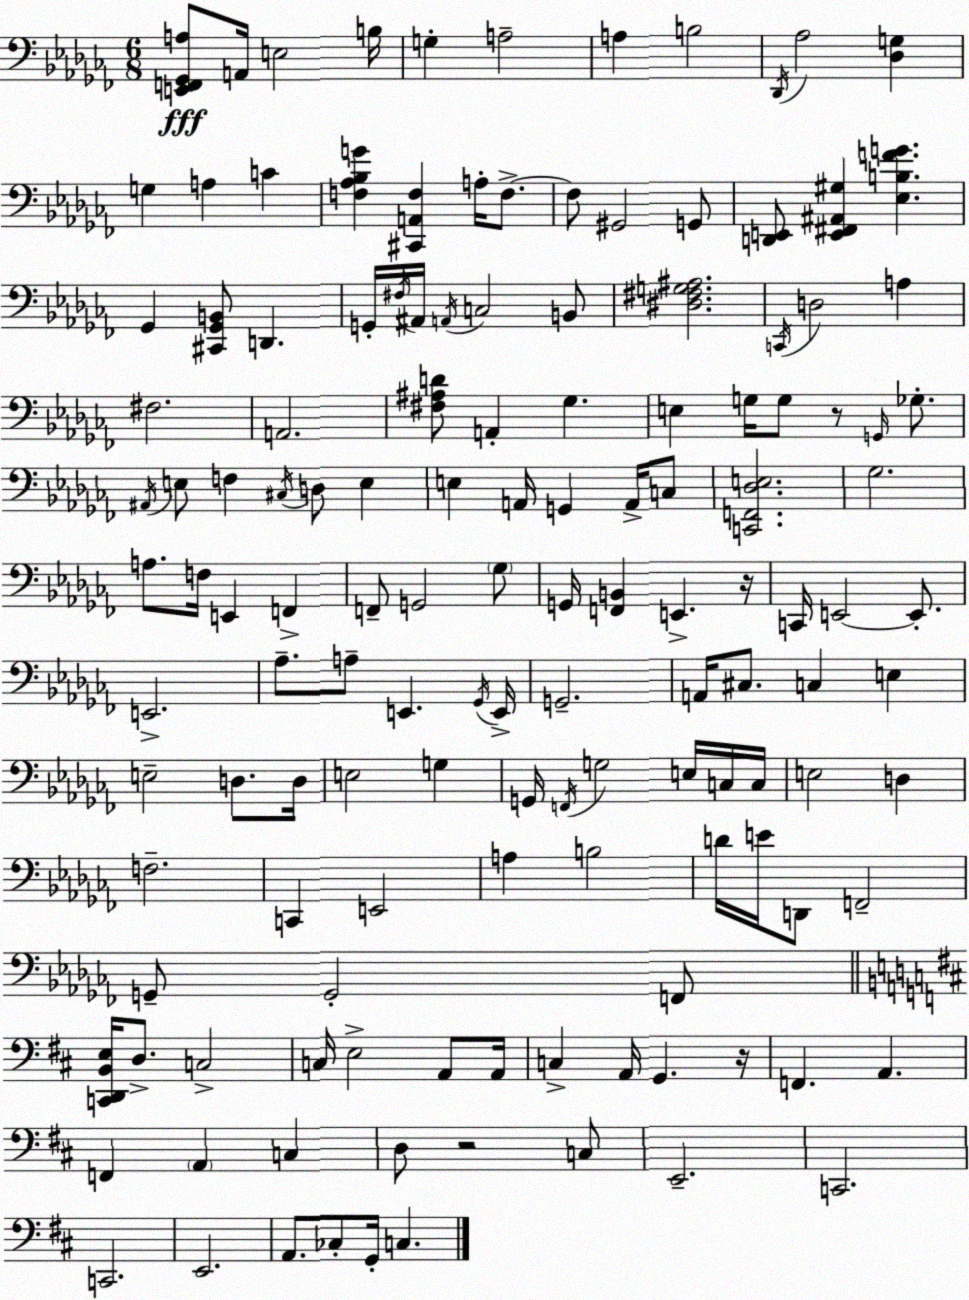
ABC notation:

X:1
T:
M:6/8
L:1/8
K:Abm clef=bass
!fff![=E,,=F,,G,,=A,] =A,,/2 =E,4 =B,/2 | .=G,2 !tenuto!=A,4 | =A,2 =B,4 | {/D,,/2} A,4 [D,=G,]2 |
=G,2 =A,2 =C2 | [=F,A,B,=G]2 [^C,,=A,,=F,]2 .=A,/2 !accent!=F,3/2- | =F, ^G,,4 =G,, | [=D,,=E,,] [=E,,^F,,^A,,^G,]2 [_E,=B,=F=G]3 |
G,,2 [^C,,G,,=B,,] =D,,3 | .=G,,/2 {/^F,/2} ^A,,/2 {/=A,,/2} =C,4 =B,, | [^D,^F,=G,^A,]6 | {/=C,,/2} =D,4 =A,2 |
^F,6 | =A,,6 | [^F,^A,=D] .=A,,2 G,3 | =E,2 =G,/2 =G, z {=G,,/2} ._G,3/2 |
{/^A,,/2} =E, =F,2 {/^C,/2} =D, =E,2 | =E,2 =A,,/2 =G,,2 !accent!=A,,/2 =C, | [=C,,=F,,D,=E,]6 | G,6 |
=A,3/2 =F,/2 =E,,2 !accent!=F,,2 | !tenuto!=F,, =G,,4 _G, | =G,,/2 [=F,,=B,,]2 !accent!=E,,3 z/2 | =C,,/2 =E,,4- .=E,,3/2 |
!accent!=E,,6 | !tenuto!A,3/2 !tenuto!=A, =E,,3 {/G,,/2} !accent!=E,,/2 | !tenuto!=G,,6 | =A,,/2 ^C,3/2 =C,2 =E,2 |
!tenuto!=E,4 =D,3/2 =D,/2 | =E,4 =G,2 | =G,,/2 {/=F,,/2} =G,4 =E,/2 =C,/2 =C,/2 | =E,4 =D,2 |
!tenuto!=F,6 | =C,,2 =E,,4 | =A,2 =B,4 | =D/2 =E/2 =D,, !tenuto!=F,,4 |
!tenuto!=G,, .=G,,4 =F,, ||
K:D clef=bass
[=C,,D,,B,,E,]/2 !accent!D,3/2 !accent!=C,4 | =C,/2 !accent!E,4 A,, A,,/2 | !accent!=C,2 A,,/2 G,,3 z/2 | =F,,3 A,,3 |
=F,,2 A,,2 =C,2 | D, z4 =C, | !tenuto!E,,6 | =C,,6 |
=C,,6 | E,,6 | A,,3/2 ._C, .G,,/2 =C,3 |]